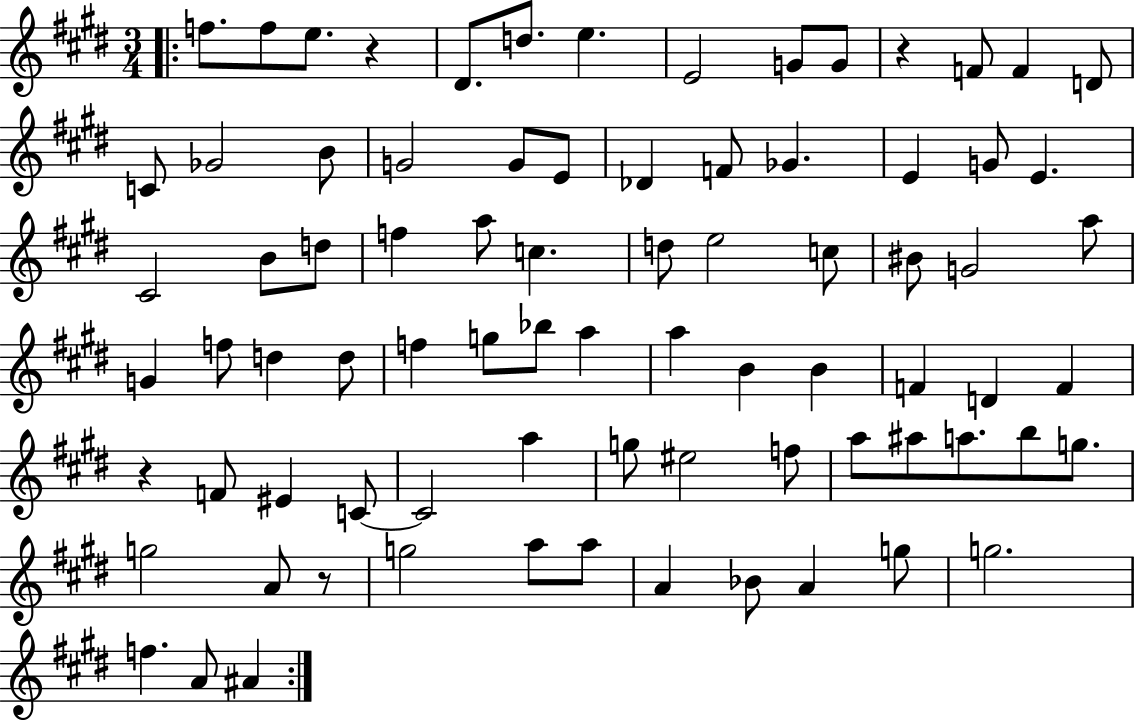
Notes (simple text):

F5/e. F5/e E5/e. R/q D#4/e. D5/e. E5/q. E4/h G4/e G4/e R/q F4/e F4/q D4/e C4/e Gb4/h B4/e G4/h G4/e E4/e Db4/q F4/e Gb4/q. E4/q G4/e E4/q. C#4/h B4/e D5/e F5/q A5/e C5/q. D5/e E5/h C5/e B#4/e G4/h A5/e G4/q F5/e D5/q D5/e F5/q G5/e Bb5/e A5/q A5/q B4/q B4/q F4/q D4/q F4/q R/q F4/e E#4/q C4/e C4/h A5/q G5/e E#5/h F5/e A5/e A#5/e A5/e. B5/e G5/e. G5/h A4/e R/e G5/h A5/e A5/e A4/q Bb4/e A4/q G5/e G5/h. F5/q. A4/e A#4/q